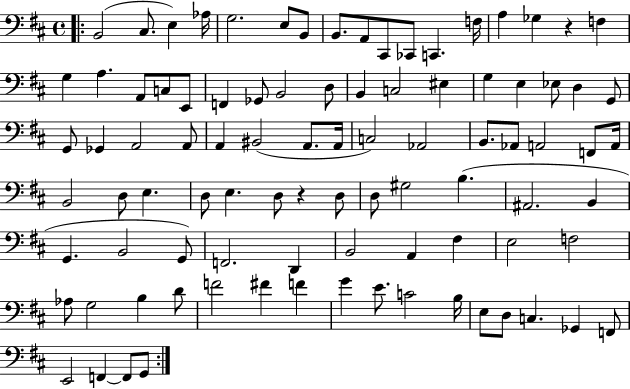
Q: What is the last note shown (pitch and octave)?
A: G2